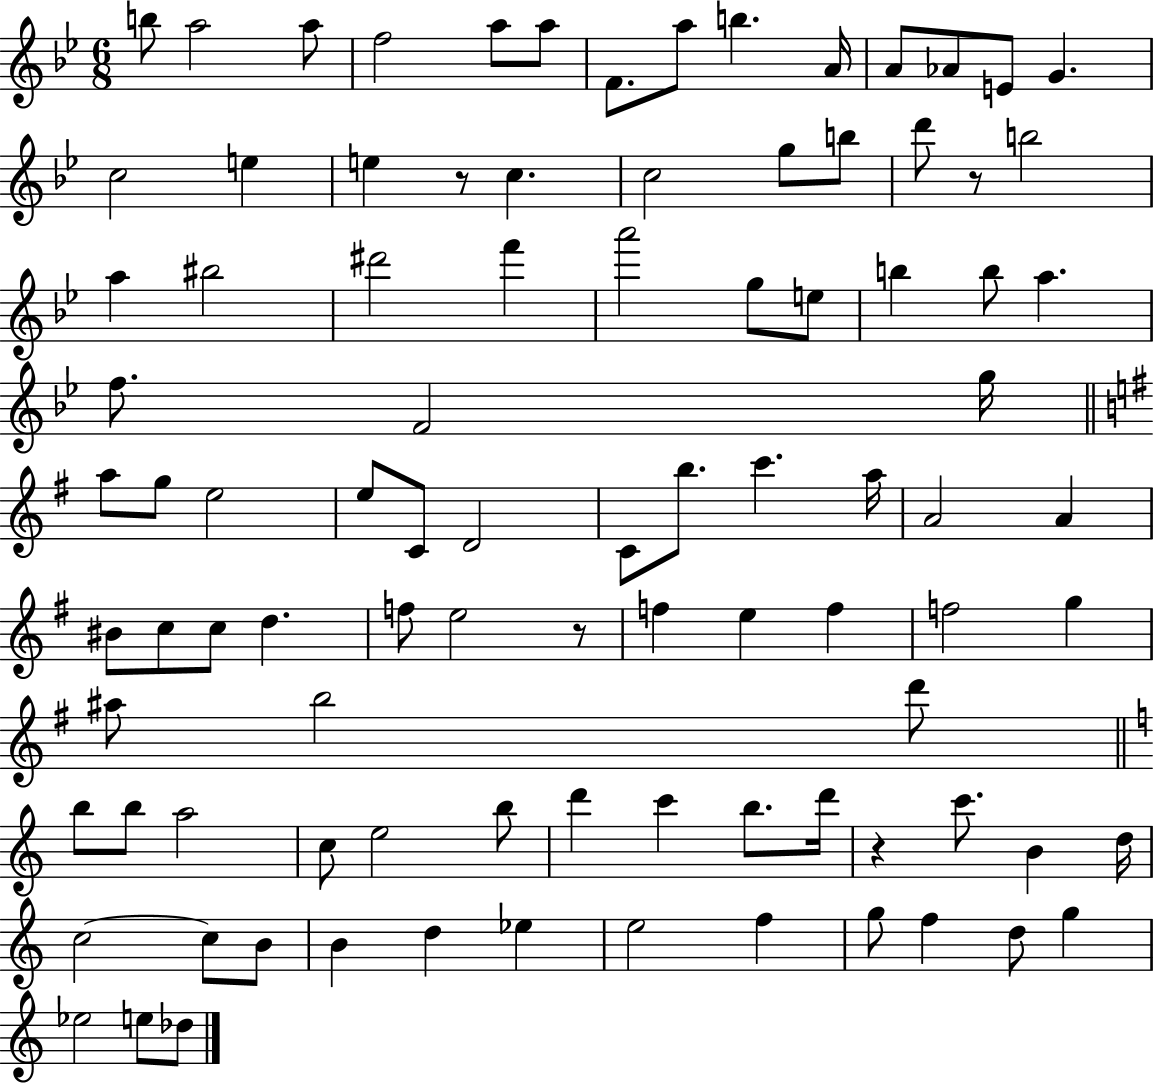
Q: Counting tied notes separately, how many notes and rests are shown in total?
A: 94